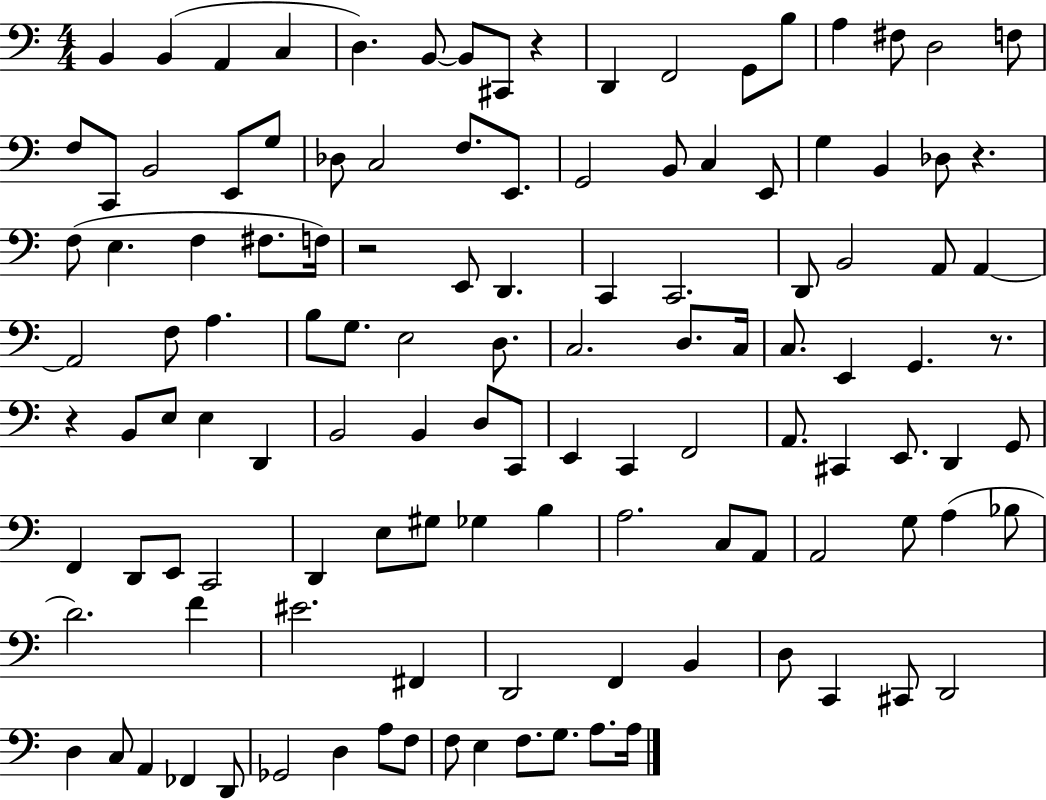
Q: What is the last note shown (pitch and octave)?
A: A3